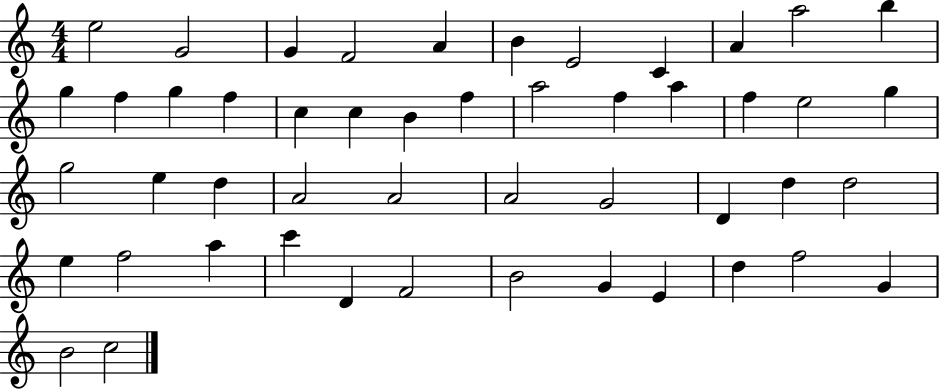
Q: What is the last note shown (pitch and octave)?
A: C5